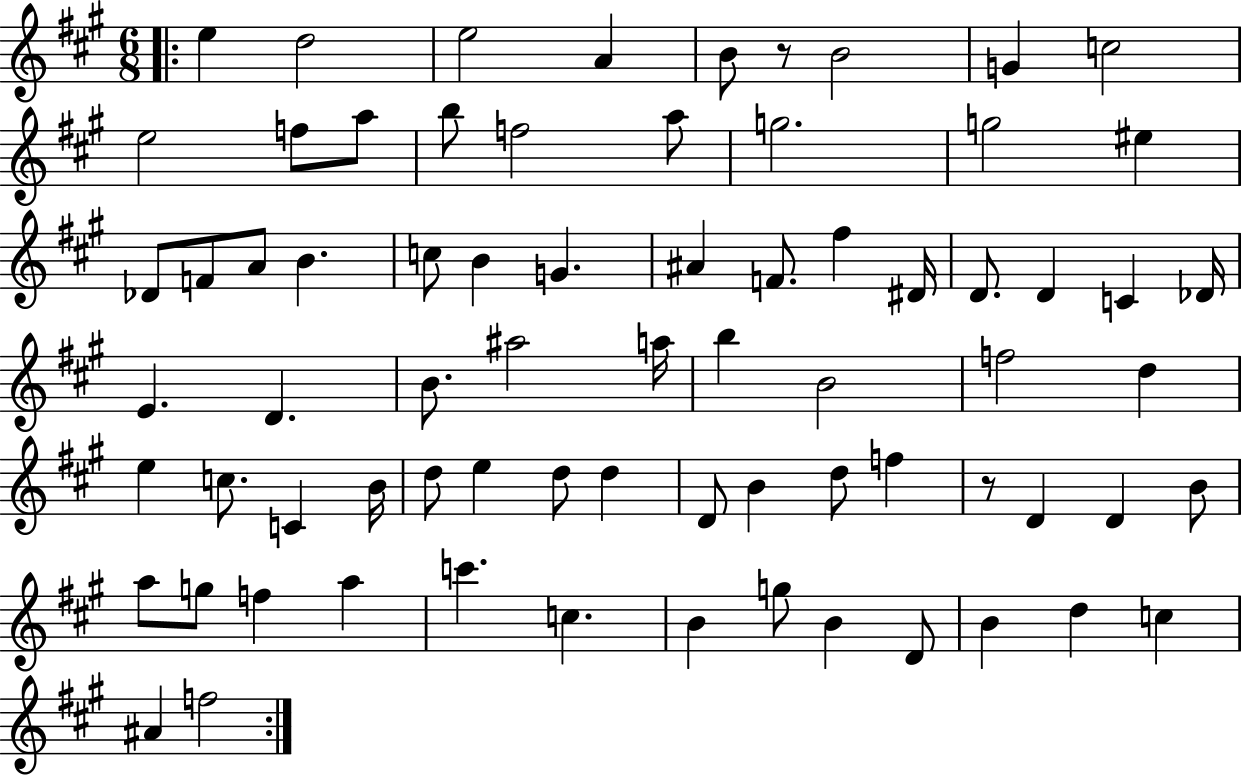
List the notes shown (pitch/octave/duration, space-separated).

E5/q D5/h E5/h A4/q B4/e R/e B4/h G4/q C5/h E5/h F5/e A5/e B5/e F5/h A5/e G5/h. G5/h E#5/q Db4/e F4/e A4/e B4/q. C5/e B4/q G4/q. A#4/q F4/e. F#5/q D#4/s D4/e. D4/q C4/q Db4/s E4/q. D4/q. B4/e. A#5/h A5/s B5/q B4/h F5/h D5/q E5/q C5/e. C4/q B4/s D5/e E5/q D5/e D5/q D4/e B4/q D5/e F5/q R/e D4/q D4/q B4/e A5/e G5/e F5/q A5/q C6/q. C5/q. B4/q G5/e B4/q D4/e B4/q D5/q C5/q A#4/q F5/h